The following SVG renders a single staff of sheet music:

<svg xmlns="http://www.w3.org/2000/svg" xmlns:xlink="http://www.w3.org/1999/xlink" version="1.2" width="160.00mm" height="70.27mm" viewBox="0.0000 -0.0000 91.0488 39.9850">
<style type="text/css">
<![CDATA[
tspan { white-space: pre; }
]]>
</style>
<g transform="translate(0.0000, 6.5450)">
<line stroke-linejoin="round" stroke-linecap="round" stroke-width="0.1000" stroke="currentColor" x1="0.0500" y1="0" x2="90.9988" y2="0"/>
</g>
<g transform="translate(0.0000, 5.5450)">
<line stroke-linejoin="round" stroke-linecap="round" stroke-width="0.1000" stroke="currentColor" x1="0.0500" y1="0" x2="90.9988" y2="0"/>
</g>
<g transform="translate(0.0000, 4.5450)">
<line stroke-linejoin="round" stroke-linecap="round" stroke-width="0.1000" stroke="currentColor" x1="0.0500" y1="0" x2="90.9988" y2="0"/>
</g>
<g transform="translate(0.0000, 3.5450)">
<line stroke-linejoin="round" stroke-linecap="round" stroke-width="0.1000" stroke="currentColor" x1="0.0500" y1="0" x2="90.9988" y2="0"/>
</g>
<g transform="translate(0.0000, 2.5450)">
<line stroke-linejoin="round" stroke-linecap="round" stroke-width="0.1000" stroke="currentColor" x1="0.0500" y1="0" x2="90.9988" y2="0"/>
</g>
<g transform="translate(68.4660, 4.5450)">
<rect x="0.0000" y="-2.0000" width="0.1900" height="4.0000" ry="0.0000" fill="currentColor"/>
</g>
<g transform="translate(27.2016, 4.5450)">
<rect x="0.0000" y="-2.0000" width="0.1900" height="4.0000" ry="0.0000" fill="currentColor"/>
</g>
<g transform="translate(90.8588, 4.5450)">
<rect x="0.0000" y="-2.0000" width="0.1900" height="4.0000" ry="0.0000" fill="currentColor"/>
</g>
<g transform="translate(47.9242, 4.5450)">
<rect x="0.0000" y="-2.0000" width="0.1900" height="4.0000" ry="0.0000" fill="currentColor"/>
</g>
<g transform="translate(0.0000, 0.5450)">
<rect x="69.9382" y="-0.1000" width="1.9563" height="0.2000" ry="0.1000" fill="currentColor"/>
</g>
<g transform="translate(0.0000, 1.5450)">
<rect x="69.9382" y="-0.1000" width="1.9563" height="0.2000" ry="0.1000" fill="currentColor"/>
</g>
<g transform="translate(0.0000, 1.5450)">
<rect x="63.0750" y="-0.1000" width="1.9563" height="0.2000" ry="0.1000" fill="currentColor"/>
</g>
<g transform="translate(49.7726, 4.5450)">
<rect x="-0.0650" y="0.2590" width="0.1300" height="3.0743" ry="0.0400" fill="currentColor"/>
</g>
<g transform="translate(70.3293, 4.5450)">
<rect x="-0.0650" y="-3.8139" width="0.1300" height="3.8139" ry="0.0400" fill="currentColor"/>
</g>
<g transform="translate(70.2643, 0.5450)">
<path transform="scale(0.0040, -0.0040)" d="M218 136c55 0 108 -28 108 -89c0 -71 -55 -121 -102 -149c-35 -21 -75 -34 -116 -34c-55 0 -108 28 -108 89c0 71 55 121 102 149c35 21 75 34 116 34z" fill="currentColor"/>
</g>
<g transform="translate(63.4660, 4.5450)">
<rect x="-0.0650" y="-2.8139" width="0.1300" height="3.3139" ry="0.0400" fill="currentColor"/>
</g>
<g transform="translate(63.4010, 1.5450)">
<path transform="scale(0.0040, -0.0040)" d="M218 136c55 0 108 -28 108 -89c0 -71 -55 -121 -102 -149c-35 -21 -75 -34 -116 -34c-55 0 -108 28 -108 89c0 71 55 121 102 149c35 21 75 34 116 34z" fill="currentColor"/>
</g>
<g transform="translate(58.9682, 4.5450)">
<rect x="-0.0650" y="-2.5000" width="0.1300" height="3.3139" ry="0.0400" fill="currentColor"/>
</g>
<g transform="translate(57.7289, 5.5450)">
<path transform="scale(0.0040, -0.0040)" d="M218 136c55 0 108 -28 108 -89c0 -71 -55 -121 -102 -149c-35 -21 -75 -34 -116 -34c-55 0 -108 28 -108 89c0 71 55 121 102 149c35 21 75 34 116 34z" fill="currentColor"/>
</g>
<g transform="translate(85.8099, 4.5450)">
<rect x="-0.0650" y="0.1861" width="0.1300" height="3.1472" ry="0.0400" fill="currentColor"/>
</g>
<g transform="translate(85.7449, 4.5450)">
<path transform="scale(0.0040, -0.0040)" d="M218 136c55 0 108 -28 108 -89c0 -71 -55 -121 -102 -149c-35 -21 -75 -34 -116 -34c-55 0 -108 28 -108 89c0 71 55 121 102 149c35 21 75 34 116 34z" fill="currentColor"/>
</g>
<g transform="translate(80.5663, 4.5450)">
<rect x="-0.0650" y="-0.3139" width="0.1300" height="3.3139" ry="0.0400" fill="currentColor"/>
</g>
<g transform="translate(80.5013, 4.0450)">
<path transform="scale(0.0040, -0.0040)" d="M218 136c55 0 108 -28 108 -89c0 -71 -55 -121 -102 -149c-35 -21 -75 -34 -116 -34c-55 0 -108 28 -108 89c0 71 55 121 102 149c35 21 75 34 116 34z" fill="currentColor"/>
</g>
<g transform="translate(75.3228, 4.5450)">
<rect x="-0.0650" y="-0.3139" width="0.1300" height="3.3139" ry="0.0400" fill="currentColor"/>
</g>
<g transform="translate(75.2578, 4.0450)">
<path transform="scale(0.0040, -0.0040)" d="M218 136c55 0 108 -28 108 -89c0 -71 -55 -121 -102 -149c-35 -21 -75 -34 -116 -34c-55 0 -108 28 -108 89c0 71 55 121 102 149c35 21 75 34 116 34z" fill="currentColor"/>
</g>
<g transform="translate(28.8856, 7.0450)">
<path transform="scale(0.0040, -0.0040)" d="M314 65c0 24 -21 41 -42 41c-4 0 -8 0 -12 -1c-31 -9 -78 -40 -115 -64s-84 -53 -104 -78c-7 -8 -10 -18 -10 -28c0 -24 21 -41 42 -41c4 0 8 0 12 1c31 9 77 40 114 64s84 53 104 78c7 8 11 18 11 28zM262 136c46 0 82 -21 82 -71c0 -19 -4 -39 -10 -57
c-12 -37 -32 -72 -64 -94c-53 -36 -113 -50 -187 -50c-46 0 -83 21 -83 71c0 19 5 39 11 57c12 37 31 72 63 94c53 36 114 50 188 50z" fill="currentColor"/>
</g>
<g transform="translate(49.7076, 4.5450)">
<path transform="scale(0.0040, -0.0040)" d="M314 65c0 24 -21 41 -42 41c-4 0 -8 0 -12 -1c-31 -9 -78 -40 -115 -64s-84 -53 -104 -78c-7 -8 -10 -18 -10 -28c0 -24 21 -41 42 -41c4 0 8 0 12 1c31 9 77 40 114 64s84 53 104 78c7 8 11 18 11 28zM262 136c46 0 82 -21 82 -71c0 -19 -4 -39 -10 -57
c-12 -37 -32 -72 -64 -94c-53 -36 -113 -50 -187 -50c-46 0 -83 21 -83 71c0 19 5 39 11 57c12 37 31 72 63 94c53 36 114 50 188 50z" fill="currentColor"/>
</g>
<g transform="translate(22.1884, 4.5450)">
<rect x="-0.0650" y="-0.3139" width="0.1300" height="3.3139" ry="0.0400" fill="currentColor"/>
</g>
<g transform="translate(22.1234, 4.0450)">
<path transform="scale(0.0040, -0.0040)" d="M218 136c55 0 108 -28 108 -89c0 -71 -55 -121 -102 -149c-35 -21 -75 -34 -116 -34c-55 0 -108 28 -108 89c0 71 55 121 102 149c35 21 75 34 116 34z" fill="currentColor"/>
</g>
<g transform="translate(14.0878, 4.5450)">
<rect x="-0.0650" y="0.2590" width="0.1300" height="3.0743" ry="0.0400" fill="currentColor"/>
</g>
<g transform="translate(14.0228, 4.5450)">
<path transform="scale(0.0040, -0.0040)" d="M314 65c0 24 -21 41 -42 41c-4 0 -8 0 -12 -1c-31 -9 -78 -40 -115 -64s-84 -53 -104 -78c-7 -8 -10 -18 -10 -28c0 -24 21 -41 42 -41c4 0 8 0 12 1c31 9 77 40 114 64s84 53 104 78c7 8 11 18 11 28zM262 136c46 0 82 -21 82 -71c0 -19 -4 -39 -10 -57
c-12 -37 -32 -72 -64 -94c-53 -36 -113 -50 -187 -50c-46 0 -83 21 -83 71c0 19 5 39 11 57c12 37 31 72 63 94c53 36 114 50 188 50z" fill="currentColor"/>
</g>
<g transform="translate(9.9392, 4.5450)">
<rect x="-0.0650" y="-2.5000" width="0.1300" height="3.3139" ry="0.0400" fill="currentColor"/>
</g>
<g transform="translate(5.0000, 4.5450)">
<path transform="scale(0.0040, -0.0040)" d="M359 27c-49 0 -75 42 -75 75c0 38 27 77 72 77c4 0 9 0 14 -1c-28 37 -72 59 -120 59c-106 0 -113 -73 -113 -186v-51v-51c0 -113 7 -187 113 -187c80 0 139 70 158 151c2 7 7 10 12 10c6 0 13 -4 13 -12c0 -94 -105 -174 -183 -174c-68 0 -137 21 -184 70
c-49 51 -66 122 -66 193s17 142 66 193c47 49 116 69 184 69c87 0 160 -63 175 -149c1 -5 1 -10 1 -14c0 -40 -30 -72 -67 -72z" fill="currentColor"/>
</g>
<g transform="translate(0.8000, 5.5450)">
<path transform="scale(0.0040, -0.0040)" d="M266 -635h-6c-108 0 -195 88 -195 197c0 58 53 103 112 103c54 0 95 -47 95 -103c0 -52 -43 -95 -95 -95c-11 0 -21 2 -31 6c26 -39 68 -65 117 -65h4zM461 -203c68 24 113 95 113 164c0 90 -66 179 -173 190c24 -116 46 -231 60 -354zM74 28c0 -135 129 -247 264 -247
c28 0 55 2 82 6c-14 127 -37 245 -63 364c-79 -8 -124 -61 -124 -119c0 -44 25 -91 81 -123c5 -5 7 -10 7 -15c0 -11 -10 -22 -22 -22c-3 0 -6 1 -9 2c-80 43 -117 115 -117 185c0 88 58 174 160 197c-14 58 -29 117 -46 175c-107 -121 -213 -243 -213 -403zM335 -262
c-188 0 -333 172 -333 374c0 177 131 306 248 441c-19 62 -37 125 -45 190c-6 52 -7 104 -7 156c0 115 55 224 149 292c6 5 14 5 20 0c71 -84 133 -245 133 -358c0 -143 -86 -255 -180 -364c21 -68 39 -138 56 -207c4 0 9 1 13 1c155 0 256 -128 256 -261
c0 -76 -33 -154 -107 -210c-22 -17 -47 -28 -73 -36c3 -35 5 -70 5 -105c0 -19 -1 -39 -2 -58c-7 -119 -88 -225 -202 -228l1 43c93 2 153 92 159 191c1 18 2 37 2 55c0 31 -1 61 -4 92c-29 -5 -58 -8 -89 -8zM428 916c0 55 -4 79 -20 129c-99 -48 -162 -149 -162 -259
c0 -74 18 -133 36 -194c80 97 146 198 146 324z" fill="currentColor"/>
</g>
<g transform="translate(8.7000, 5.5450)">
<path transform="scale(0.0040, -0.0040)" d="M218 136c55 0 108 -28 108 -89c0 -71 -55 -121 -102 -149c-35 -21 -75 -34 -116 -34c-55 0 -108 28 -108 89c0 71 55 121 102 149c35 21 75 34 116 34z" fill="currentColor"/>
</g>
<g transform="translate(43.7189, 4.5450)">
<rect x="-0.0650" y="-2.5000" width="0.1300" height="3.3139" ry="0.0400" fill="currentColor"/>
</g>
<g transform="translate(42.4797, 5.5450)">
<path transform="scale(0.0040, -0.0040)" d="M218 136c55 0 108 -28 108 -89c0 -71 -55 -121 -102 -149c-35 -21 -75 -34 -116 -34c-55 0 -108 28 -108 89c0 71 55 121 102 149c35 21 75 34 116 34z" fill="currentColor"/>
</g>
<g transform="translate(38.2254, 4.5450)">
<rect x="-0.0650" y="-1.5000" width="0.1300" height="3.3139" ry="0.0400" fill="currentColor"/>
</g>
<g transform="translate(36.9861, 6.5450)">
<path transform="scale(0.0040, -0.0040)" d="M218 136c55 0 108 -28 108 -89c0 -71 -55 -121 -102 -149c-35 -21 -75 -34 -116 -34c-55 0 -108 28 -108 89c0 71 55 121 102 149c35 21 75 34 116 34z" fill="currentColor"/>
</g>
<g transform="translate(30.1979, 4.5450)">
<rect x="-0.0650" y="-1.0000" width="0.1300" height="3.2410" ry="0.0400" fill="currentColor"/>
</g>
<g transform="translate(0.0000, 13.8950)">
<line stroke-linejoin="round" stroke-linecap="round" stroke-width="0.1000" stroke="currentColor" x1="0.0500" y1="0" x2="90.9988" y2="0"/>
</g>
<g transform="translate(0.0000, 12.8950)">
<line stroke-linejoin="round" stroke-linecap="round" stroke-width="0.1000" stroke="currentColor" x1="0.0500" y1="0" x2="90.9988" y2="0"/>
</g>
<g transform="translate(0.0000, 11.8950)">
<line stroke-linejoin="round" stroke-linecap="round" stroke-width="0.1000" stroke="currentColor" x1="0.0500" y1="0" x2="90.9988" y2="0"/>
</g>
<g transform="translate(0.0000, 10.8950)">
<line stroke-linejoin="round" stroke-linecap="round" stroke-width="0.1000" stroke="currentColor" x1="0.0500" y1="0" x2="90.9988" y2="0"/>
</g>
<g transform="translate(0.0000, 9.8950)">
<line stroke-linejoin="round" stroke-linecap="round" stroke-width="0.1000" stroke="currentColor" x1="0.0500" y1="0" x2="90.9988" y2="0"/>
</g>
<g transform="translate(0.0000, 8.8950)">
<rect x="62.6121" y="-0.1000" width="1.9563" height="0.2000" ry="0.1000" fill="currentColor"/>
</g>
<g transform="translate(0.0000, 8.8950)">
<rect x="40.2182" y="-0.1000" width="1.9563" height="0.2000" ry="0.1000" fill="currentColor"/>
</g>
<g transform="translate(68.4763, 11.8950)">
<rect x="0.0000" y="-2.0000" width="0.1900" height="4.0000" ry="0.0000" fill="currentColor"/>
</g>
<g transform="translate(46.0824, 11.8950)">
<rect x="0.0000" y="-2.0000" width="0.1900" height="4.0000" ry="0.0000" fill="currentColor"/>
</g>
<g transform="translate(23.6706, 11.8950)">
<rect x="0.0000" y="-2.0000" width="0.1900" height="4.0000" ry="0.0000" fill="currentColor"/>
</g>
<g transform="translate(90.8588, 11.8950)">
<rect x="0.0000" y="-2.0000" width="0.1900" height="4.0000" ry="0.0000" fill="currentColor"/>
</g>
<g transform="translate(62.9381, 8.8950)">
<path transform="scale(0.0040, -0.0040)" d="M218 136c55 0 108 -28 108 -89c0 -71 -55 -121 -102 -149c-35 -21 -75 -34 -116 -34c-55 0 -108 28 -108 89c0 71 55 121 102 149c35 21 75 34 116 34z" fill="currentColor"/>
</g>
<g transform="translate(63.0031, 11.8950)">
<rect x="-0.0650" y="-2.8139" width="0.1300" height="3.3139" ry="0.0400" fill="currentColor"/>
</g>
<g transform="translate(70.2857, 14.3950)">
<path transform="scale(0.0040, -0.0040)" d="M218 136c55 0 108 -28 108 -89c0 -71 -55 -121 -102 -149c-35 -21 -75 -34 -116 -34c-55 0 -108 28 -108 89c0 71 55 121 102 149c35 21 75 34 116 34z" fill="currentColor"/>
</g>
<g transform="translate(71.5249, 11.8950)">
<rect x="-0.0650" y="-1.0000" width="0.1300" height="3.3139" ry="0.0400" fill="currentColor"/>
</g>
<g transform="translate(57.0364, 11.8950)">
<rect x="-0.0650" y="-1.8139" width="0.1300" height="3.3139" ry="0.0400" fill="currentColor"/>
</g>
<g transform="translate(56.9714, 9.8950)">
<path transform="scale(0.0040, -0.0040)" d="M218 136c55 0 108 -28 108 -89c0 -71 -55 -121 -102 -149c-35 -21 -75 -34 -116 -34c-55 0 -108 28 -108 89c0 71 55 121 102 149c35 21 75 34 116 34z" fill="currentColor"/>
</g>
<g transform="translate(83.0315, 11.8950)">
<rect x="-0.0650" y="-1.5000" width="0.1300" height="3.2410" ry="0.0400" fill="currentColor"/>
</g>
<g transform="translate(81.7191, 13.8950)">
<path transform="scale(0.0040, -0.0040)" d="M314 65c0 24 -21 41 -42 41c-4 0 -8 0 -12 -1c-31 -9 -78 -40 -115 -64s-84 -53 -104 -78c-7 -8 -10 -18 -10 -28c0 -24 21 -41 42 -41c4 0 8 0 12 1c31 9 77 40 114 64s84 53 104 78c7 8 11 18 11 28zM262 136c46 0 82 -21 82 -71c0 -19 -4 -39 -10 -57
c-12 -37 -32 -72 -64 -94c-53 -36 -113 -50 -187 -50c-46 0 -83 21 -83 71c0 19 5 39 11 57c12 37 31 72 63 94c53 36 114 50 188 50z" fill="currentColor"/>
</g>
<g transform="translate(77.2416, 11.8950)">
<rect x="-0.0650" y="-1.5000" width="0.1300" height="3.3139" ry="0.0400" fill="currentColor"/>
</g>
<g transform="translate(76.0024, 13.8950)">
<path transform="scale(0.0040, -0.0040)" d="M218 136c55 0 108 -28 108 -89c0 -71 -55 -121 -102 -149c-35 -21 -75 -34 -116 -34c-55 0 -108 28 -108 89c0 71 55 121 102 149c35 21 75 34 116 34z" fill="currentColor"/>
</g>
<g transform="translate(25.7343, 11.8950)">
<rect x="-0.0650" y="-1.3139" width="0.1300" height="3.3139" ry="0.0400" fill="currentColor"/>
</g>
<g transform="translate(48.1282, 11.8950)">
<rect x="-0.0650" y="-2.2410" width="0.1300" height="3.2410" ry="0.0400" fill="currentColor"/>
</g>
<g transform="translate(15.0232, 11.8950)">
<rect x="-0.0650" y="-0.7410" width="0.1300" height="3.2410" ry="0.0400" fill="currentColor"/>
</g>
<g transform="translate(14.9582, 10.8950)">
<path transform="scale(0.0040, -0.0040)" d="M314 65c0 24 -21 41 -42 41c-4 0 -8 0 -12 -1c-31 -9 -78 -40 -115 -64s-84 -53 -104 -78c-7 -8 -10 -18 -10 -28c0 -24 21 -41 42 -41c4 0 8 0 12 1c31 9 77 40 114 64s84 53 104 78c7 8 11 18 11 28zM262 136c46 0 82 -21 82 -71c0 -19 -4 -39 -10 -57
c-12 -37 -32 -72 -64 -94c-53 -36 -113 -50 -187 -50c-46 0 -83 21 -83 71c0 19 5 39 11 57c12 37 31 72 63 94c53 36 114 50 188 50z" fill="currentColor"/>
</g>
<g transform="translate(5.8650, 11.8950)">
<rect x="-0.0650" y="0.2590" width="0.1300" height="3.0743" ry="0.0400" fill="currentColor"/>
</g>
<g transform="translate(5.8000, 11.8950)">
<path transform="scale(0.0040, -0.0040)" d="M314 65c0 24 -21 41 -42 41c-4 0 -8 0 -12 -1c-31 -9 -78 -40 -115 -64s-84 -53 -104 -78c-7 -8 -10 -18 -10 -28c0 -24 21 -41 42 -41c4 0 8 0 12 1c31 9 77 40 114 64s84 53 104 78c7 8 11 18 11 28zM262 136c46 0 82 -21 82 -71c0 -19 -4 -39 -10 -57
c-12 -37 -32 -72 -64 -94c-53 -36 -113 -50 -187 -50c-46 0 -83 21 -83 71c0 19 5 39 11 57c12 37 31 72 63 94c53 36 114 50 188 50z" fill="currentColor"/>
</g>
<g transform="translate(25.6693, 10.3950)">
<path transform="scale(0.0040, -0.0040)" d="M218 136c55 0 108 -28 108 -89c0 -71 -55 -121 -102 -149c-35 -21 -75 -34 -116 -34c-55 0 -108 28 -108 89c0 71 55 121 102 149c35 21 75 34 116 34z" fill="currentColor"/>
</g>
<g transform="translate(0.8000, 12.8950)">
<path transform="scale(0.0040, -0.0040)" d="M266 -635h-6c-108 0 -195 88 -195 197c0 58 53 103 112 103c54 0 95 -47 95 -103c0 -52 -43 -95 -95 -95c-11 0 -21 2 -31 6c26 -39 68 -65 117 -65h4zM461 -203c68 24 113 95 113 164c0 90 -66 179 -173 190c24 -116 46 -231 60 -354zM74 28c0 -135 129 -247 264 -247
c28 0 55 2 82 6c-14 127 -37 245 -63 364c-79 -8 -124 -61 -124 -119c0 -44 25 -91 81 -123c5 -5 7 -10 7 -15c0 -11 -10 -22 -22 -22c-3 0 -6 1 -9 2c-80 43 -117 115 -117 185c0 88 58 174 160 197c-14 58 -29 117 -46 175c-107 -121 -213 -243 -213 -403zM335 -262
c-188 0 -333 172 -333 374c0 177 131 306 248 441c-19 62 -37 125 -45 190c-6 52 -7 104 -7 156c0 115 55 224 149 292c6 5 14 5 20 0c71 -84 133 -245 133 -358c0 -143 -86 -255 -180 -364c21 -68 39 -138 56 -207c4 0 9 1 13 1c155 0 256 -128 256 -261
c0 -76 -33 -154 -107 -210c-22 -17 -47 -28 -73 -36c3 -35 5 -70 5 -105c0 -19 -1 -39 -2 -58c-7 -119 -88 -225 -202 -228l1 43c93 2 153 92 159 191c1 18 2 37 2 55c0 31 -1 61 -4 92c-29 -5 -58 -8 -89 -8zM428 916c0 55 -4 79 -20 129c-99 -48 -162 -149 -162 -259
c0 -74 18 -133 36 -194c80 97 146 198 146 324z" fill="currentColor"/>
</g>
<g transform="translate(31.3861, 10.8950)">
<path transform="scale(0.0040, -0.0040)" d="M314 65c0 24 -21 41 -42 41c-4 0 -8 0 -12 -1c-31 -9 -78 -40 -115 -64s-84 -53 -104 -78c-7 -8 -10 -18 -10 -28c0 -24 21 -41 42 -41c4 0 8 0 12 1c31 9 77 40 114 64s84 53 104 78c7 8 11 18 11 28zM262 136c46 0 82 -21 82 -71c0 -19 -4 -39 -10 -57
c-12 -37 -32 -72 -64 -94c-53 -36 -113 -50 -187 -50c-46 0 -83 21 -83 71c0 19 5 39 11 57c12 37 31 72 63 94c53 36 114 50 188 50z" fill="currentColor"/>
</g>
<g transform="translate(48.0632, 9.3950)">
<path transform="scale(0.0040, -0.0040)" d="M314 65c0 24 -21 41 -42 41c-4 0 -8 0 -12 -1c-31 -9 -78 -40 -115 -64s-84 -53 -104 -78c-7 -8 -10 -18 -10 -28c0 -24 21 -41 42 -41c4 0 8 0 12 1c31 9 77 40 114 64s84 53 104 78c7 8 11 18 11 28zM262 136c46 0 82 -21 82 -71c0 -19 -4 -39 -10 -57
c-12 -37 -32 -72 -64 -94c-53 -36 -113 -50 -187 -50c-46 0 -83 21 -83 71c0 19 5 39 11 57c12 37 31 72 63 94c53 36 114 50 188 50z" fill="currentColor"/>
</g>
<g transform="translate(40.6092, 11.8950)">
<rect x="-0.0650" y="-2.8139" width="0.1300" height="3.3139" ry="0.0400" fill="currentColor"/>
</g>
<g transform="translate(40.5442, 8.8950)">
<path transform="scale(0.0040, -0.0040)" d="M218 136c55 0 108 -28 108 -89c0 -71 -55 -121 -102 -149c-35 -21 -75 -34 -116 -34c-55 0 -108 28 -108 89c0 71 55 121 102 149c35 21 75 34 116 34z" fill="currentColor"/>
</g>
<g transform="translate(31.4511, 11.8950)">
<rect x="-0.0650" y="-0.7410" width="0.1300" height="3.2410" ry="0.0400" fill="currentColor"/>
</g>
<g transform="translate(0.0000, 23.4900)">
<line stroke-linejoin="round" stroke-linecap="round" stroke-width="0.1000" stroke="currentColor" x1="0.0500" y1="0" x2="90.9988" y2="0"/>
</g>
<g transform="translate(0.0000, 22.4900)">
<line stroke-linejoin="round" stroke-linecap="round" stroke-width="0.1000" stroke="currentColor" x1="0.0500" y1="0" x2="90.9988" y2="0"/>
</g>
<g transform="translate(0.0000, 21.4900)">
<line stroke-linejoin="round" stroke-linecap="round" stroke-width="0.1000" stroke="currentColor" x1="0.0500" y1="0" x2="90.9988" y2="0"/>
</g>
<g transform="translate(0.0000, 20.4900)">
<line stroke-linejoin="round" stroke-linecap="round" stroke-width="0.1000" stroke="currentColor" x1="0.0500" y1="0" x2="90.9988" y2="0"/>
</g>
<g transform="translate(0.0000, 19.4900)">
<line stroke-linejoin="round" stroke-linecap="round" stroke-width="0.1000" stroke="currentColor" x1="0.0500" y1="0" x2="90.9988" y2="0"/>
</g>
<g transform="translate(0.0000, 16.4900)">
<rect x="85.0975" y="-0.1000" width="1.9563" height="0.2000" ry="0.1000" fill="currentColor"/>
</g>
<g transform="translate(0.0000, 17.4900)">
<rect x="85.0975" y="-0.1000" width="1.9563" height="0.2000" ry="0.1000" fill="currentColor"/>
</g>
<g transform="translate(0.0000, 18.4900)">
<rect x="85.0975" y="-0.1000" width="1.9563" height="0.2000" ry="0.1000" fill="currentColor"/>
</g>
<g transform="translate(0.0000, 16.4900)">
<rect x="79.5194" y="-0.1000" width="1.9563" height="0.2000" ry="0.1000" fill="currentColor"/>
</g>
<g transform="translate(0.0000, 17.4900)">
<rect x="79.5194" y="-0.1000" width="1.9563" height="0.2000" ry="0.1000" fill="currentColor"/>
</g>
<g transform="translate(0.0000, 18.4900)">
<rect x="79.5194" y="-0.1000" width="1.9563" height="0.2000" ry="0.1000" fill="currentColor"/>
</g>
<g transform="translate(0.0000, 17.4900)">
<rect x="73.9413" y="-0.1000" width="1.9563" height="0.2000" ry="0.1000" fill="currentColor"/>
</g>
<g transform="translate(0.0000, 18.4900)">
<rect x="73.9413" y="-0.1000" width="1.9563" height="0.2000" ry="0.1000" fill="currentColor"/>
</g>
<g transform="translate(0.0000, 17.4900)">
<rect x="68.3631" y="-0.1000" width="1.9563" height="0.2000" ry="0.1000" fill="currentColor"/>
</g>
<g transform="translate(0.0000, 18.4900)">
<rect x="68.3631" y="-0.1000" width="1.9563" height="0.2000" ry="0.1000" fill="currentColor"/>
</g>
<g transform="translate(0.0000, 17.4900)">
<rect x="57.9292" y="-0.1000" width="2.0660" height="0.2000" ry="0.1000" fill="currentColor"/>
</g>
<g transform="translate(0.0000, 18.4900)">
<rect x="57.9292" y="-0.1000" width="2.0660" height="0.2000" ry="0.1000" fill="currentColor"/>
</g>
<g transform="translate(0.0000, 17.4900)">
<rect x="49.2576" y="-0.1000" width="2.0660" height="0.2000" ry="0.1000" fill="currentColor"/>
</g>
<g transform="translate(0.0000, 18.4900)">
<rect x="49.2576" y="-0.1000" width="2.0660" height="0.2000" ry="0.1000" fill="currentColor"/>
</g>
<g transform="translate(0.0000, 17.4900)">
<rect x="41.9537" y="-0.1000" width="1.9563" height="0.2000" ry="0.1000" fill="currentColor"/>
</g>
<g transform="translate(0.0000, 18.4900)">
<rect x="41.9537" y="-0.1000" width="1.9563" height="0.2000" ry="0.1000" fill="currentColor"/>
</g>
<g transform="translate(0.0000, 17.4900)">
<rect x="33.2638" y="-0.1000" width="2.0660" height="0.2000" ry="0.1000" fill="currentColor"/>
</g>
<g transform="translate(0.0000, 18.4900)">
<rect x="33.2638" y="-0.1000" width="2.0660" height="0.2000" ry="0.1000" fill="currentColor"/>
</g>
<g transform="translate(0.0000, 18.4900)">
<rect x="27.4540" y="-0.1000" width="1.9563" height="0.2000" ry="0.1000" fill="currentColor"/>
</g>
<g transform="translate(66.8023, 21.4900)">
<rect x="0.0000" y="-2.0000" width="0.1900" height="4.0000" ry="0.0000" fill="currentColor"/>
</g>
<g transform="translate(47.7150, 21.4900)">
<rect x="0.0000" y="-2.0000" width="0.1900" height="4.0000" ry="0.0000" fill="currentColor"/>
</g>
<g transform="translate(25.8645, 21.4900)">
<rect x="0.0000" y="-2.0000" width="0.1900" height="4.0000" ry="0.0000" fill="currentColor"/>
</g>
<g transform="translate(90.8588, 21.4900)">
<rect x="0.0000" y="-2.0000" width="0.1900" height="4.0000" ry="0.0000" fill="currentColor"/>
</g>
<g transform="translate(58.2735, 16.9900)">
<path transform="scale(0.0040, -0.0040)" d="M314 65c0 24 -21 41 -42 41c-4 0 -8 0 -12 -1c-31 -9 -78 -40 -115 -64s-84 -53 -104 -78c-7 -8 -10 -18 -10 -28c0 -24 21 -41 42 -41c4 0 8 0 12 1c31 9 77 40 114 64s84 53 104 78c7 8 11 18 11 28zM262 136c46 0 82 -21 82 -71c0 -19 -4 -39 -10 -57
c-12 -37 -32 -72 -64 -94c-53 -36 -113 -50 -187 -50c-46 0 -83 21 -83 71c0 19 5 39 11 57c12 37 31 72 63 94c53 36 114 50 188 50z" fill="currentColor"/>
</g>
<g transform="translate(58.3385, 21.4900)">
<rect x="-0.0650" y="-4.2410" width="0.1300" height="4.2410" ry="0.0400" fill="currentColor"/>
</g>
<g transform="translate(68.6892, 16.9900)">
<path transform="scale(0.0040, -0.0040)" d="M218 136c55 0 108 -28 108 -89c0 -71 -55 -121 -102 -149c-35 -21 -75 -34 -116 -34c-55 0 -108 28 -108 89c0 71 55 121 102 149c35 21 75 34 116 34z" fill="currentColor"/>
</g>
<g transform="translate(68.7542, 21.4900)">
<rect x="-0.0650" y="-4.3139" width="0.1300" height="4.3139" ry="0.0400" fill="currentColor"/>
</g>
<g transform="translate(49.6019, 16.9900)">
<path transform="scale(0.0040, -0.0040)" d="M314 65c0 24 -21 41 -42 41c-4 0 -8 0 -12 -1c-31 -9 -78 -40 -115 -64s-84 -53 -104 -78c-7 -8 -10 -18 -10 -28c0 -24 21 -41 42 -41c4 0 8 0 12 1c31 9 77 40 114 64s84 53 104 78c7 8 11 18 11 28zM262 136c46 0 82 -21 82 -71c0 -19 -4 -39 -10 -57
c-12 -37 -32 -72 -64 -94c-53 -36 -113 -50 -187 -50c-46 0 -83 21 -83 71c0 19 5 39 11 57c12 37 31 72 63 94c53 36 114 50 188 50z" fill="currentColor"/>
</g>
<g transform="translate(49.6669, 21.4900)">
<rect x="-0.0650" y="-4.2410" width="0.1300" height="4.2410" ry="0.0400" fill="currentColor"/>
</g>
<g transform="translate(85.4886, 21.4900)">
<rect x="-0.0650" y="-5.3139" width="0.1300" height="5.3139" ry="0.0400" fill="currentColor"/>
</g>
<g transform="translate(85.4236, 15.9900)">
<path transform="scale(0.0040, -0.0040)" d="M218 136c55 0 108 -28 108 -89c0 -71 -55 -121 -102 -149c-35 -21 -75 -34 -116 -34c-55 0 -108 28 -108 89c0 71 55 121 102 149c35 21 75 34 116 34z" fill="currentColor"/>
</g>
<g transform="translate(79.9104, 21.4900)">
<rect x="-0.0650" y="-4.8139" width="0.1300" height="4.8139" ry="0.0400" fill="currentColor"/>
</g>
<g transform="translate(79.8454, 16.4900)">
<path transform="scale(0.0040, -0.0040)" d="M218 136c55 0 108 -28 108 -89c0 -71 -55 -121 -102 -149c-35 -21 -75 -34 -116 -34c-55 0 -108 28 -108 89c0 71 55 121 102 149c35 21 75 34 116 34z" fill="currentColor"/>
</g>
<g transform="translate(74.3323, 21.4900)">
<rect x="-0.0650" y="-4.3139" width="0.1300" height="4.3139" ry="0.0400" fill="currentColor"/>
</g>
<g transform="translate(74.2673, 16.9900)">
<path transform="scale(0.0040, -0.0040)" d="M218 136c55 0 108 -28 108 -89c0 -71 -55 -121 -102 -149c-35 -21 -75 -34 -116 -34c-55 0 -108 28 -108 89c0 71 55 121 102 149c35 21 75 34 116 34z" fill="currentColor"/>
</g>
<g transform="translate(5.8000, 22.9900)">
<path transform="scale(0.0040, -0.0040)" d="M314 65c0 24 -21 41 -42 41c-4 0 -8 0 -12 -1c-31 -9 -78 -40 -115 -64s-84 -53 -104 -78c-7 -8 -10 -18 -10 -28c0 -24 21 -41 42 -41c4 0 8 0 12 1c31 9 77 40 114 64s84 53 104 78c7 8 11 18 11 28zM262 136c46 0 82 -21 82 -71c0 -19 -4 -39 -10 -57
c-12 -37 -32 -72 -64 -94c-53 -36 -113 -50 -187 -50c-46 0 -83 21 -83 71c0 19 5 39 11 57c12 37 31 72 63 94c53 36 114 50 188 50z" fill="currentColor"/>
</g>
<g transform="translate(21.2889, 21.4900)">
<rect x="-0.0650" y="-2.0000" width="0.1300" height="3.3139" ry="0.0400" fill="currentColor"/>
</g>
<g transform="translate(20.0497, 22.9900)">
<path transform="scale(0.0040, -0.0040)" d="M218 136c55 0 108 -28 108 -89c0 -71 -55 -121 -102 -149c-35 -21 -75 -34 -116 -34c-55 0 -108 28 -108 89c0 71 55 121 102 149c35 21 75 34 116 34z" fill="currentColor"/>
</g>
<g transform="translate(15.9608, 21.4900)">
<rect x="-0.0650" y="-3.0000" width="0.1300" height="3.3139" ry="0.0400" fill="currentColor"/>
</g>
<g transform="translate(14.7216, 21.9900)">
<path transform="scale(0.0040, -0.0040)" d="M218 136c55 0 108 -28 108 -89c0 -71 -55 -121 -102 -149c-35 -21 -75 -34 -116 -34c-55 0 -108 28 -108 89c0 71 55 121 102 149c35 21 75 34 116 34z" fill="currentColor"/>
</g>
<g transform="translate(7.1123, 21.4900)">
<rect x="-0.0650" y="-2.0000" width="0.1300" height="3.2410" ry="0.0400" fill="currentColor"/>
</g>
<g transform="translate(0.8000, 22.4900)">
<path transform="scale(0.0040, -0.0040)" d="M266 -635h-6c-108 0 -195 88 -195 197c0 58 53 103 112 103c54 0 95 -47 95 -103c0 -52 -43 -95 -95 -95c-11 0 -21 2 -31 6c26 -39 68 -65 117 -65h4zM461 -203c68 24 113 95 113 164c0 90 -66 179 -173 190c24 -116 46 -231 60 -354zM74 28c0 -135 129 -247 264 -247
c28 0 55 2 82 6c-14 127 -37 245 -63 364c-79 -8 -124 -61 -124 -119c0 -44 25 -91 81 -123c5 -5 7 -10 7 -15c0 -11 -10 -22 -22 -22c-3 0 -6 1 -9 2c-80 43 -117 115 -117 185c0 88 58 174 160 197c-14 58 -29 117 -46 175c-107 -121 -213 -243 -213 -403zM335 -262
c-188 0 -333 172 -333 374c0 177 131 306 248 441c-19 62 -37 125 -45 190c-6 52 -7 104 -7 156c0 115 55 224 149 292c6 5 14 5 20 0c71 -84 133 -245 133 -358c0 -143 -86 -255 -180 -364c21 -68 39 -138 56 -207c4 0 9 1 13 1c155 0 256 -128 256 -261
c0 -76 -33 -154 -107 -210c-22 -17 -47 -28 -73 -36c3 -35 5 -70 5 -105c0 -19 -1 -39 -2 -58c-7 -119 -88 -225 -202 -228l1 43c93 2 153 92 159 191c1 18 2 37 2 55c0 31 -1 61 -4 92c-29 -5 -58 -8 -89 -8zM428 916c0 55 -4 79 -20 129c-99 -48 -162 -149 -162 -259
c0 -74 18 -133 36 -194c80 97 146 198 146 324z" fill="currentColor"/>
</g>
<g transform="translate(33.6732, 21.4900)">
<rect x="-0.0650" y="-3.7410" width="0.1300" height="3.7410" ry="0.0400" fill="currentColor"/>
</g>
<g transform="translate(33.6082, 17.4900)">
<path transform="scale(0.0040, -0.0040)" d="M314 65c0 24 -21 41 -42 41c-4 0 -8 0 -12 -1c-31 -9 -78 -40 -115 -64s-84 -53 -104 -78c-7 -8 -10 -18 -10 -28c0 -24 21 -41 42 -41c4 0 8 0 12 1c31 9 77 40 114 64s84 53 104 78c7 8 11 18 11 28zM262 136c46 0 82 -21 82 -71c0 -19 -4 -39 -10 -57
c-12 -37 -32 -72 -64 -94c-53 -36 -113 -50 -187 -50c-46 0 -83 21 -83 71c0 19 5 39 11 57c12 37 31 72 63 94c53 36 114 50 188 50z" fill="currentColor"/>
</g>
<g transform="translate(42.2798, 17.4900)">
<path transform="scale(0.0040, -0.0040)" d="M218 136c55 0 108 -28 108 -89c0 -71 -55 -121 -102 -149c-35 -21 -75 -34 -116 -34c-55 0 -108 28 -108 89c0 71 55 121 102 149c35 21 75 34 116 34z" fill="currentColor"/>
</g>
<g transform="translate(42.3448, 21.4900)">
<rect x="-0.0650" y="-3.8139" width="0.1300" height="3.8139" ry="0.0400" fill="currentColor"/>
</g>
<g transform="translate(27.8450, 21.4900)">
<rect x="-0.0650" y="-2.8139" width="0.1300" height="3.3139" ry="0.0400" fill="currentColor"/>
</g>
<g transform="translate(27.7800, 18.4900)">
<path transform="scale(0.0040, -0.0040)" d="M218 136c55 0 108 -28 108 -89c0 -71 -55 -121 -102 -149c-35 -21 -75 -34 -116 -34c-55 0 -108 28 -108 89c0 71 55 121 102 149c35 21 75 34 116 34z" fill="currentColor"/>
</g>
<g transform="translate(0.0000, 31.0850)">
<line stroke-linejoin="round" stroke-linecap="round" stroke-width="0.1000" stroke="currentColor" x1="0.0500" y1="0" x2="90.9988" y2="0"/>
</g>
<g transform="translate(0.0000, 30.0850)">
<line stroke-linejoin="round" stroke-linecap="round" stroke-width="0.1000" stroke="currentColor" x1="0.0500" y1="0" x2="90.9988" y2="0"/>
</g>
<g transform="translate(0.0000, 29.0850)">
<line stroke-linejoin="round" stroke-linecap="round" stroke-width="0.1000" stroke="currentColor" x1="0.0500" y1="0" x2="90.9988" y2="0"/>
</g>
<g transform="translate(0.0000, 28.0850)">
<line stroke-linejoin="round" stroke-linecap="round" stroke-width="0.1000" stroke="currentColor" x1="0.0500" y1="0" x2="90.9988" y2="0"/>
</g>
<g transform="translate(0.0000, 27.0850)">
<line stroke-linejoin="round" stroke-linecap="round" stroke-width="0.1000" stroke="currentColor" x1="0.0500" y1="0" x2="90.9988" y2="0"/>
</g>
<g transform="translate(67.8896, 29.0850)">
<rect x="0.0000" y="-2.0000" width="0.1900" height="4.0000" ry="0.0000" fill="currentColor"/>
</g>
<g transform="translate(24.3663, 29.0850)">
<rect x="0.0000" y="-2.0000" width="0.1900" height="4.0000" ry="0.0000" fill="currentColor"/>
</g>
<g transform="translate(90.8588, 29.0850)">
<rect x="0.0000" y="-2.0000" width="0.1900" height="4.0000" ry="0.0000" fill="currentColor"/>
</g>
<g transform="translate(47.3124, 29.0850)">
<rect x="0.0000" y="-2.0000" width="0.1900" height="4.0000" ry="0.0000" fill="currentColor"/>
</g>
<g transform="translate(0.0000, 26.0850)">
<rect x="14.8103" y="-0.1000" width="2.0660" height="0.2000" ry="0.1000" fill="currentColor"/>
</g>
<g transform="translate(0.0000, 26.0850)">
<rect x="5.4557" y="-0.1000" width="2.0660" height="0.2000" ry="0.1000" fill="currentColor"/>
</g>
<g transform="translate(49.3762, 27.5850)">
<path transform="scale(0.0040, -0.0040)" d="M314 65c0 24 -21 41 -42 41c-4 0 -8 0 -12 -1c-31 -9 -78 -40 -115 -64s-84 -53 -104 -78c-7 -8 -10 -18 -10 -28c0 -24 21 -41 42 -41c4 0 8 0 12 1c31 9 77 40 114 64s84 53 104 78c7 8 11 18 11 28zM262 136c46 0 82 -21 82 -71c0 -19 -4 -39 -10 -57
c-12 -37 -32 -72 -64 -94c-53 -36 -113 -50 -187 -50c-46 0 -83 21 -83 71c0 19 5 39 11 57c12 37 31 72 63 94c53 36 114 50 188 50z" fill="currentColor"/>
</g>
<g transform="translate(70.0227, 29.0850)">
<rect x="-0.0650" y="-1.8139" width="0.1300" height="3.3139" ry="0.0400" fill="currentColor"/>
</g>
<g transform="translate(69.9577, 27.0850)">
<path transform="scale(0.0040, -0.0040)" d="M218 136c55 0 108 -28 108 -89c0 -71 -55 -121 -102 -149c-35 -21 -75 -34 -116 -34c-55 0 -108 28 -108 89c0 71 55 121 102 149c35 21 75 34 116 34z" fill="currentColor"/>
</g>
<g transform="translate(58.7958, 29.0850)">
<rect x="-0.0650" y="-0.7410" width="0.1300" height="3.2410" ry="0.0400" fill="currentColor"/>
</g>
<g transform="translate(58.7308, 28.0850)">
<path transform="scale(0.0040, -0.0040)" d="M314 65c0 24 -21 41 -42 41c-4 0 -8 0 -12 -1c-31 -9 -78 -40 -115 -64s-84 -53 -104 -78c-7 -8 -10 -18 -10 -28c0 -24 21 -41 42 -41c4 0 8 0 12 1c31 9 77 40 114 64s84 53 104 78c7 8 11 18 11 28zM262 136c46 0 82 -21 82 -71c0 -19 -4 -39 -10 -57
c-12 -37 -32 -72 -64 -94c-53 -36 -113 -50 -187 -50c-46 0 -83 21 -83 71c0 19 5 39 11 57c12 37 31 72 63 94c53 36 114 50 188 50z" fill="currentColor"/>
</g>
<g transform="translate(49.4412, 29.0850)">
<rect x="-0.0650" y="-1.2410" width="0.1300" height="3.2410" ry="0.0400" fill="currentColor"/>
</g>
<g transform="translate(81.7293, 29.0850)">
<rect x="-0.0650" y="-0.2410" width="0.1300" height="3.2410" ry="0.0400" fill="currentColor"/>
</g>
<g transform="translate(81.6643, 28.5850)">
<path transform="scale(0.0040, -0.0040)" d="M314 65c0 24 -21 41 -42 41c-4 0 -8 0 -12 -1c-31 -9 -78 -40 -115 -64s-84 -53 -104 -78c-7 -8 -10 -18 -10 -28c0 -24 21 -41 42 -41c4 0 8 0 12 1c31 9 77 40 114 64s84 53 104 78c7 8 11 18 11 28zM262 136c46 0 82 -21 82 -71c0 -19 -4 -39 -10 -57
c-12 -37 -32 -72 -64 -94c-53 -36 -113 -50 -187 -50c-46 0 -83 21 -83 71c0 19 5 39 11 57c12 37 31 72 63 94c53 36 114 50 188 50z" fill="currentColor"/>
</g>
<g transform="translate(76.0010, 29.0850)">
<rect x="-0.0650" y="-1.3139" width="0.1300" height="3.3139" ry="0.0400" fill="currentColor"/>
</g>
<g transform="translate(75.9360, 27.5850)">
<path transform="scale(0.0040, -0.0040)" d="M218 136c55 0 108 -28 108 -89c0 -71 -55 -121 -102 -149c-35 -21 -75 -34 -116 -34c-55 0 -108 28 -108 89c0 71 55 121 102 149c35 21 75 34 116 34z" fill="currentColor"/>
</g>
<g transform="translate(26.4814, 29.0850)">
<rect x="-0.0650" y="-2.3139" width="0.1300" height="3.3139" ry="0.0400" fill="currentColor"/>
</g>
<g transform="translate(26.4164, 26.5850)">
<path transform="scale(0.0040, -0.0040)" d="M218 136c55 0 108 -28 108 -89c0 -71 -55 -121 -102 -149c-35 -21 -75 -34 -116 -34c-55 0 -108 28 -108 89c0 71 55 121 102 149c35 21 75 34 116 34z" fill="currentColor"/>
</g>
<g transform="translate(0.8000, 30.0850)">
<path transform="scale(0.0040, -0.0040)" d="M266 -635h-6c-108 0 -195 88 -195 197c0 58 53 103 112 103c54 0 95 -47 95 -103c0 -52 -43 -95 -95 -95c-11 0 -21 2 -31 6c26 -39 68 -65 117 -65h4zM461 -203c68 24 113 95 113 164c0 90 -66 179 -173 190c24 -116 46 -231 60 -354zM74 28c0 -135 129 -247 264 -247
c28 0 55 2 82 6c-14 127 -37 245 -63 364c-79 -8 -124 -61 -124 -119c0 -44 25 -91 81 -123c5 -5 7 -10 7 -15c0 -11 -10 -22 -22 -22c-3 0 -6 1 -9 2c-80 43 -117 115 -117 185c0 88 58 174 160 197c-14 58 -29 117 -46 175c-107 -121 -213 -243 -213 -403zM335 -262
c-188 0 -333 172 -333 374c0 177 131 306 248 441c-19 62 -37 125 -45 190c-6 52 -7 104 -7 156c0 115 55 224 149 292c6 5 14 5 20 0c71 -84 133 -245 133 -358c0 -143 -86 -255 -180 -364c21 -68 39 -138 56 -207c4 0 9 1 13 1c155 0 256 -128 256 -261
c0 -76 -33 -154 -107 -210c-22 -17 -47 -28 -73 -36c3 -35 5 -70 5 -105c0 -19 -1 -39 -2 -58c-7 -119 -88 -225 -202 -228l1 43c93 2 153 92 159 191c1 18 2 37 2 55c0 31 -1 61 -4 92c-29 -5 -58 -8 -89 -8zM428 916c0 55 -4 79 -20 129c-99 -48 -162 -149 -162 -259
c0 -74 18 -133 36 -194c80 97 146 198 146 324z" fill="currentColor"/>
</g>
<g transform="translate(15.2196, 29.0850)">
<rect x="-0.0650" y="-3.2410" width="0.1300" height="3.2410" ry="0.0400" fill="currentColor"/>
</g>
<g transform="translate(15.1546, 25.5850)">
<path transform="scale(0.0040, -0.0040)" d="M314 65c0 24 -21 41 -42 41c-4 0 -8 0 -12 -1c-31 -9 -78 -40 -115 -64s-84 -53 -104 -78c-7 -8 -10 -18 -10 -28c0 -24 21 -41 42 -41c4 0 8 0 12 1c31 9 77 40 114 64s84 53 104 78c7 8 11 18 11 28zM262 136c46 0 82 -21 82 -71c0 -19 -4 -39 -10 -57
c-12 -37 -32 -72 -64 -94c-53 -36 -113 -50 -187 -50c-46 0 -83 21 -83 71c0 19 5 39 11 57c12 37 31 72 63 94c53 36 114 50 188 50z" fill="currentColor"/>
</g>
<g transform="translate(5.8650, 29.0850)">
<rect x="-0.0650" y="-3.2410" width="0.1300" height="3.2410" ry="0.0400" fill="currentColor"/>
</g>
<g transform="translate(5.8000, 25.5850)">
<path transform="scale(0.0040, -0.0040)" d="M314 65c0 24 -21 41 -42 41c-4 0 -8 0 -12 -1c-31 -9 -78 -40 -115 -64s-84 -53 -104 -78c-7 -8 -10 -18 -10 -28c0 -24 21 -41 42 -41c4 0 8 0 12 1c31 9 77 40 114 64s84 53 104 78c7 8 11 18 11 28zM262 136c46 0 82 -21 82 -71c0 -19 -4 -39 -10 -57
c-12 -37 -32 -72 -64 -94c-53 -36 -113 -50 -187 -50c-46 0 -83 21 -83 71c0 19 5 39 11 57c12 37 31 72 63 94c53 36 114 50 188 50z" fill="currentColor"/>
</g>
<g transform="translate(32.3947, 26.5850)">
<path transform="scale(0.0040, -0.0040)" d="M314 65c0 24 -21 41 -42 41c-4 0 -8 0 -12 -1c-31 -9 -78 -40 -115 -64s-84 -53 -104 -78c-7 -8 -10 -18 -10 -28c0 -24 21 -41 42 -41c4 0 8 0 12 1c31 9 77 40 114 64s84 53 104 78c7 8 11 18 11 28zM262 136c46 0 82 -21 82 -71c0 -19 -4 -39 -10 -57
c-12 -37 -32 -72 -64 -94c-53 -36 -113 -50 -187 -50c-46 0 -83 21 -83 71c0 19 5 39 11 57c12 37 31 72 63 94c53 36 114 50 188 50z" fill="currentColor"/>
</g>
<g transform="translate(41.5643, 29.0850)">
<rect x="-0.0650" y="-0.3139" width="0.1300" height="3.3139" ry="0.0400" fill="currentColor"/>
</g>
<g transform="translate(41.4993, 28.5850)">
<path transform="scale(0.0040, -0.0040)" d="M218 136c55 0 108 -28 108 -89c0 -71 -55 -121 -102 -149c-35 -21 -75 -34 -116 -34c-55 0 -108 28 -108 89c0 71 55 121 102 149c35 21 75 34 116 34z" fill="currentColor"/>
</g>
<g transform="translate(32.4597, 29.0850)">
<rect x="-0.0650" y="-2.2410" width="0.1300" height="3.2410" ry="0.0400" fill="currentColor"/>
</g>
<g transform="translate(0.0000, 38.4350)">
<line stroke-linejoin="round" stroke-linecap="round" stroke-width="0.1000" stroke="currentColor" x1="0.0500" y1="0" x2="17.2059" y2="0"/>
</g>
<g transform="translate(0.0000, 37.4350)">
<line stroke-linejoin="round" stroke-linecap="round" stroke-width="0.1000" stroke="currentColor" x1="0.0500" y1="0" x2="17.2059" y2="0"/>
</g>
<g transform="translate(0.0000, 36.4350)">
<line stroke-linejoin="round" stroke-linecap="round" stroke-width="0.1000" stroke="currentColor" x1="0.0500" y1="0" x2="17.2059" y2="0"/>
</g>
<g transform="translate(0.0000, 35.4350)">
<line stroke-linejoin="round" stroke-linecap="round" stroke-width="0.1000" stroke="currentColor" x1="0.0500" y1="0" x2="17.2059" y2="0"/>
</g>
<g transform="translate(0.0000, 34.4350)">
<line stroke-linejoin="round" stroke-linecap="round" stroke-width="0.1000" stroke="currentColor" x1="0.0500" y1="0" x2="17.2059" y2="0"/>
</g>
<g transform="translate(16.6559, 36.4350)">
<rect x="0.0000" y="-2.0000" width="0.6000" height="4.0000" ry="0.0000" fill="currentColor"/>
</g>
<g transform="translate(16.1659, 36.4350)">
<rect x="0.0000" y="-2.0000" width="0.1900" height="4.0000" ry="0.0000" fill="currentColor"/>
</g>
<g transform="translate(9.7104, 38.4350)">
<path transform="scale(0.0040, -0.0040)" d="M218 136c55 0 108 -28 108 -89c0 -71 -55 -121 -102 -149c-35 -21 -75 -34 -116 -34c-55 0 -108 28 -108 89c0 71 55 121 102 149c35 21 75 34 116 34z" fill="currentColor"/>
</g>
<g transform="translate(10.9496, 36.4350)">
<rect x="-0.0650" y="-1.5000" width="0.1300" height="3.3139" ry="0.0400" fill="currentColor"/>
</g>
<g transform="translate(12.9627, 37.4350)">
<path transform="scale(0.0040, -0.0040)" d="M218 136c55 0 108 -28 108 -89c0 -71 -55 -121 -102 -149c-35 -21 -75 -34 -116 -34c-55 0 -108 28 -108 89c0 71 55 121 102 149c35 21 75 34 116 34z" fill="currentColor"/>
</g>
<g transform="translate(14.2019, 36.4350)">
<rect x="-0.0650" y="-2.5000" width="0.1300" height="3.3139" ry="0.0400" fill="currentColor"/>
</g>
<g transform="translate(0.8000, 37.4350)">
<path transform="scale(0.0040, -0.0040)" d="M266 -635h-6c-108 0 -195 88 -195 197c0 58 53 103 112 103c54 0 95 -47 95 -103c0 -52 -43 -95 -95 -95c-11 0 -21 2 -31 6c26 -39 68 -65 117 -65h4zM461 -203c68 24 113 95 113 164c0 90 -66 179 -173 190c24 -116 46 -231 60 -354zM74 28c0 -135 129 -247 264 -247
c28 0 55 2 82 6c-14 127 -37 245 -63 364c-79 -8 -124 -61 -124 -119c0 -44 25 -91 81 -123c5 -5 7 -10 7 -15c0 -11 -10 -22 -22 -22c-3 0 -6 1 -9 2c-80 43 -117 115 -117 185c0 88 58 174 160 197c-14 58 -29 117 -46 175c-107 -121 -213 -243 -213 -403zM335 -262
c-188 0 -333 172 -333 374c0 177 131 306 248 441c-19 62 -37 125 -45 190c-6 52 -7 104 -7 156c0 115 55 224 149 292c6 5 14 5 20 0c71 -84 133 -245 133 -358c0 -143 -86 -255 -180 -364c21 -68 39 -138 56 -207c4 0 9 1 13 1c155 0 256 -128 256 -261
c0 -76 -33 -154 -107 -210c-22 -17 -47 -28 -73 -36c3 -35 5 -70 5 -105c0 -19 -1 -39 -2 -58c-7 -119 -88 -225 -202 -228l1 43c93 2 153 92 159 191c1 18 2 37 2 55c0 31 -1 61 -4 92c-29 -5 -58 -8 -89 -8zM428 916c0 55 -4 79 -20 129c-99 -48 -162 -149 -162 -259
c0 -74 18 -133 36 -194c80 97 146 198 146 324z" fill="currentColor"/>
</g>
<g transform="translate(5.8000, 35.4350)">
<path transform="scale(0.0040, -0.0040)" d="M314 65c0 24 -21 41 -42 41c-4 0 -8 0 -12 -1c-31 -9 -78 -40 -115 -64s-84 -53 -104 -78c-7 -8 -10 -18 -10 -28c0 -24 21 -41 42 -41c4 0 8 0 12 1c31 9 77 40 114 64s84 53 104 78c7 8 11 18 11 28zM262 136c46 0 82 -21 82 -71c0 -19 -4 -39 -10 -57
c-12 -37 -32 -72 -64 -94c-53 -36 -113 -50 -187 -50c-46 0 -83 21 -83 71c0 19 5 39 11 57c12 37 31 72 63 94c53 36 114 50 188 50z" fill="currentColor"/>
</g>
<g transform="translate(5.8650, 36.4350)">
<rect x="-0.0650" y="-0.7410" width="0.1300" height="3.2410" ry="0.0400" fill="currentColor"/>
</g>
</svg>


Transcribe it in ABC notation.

X:1
T:
M:C
L:1/8
K:C
G2 B4 c2 | D4 E2 G2 | B4 G2 a2 | c'2 c2 c2 B2 |
B4 d4 | e2 d4 a2 | g4 f2 a2 | D2 E2 E4 |
F4 A2 F2 | a2 c'4 c'2 | d'4 d'4 | d'2 d'2 e'2 f'2 |
b4 b4 | g2 g4 c2 | e4 d4 | f2 e2 c4 |
d4 E2 G2 |]